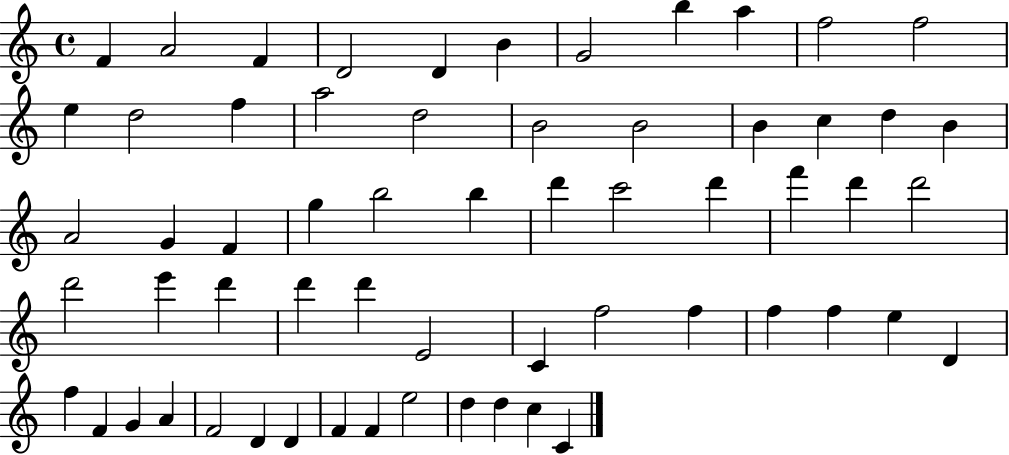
F4/q A4/h F4/q D4/h D4/q B4/q G4/h B5/q A5/q F5/h F5/h E5/q D5/h F5/q A5/h D5/h B4/h B4/h B4/q C5/q D5/q B4/q A4/h G4/q F4/q G5/q B5/h B5/q D6/q C6/h D6/q F6/q D6/q D6/h D6/h E6/q D6/q D6/q D6/q E4/h C4/q F5/h F5/q F5/q F5/q E5/q D4/q F5/q F4/q G4/q A4/q F4/h D4/q D4/q F4/q F4/q E5/h D5/q D5/q C5/q C4/q